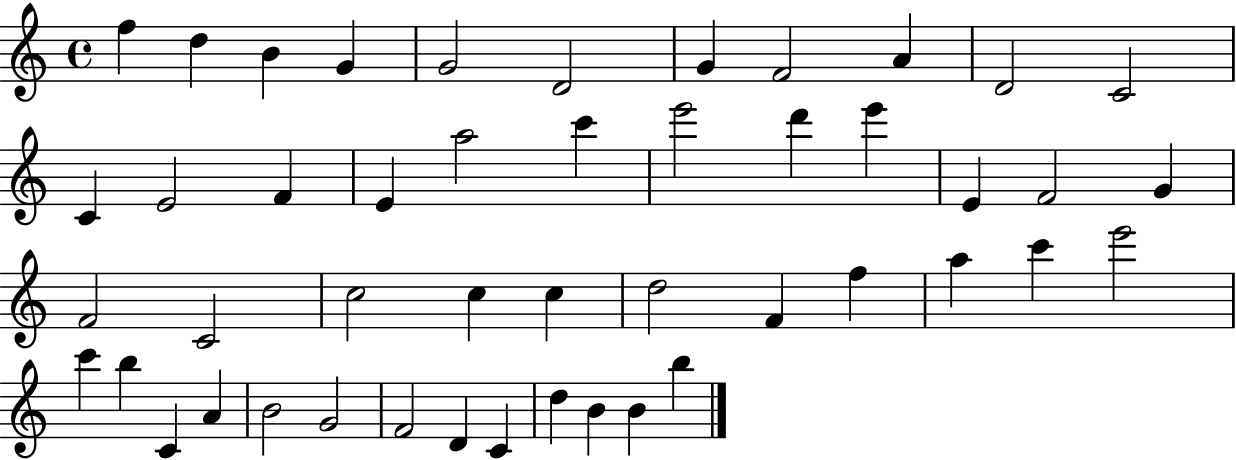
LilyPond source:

{
  \clef treble
  \time 4/4
  \defaultTimeSignature
  \key c \major
  f''4 d''4 b'4 g'4 | g'2 d'2 | g'4 f'2 a'4 | d'2 c'2 | \break c'4 e'2 f'4 | e'4 a''2 c'''4 | e'''2 d'''4 e'''4 | e'4 f'2 g'4 | \break f'2 c'2 | c''2 c''4 c''4 | d''2 f'4 f''4 | a''4 c'''4 e'''2 | \break c'''4 b''4 c'4 a'4 | b'2 g'2 | f'2 d'4 c'4 | d''4 b'4 b'4 b''4 | \break \bar "|."
}